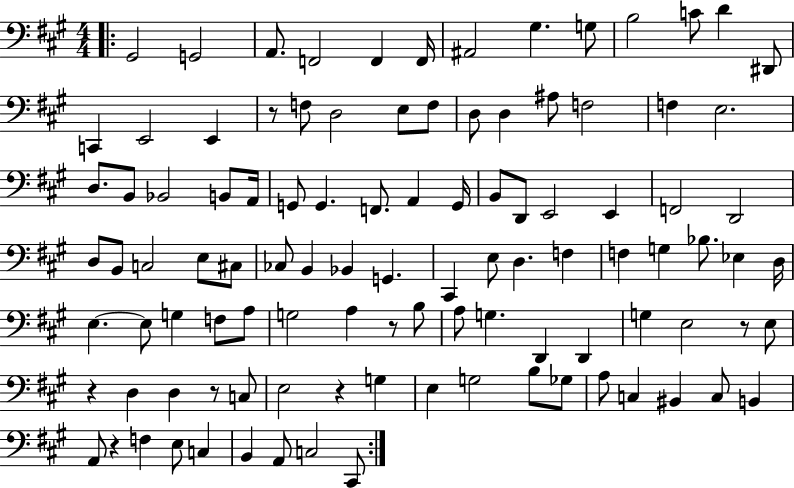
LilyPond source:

{
  \clef bass
  \numericTimeSignature
  \time 4/4
  \key a \major
  \repeat volta 2 { \bar ".|:" gis,2 g,2 | a,8. f,2 f,4 f,16 | ais,2 gis4. g8 | b2 c'8 d'4 dis,8 | \break c,4 e,2 e,4 | r8 f8 d2 e8 f8 | d8 d4 ais8 f2 | f4 e2. | \break d8. b,8 bes,2 b,8 a,16 | g,8 g,4. f,8. a,4 g,16 | b,8 d,8 e,2 e,4 | f,2 d,2 | \break d8 b,8 c2 e8 cis8 | ces8 b,4 bes,4 g,4. | cis,4 e8 d4. f4 | f4 g4 bes8. ees4 d16 | \break e4.~ e8 g4 f8 a8 | g2 a4 r8 b8 | a8 g4. d,4 d,4 | g4 e2 r8 e8 | \break r4 d4 d4 r8 c8 | e2 r4 g4 | e4 g2 b8 ges8 | a8 c4 bis,4 c8 b,4 | \break a,8 r4 f4 e8 c4 | b,4 a,8 c2 cis,8 | }
}